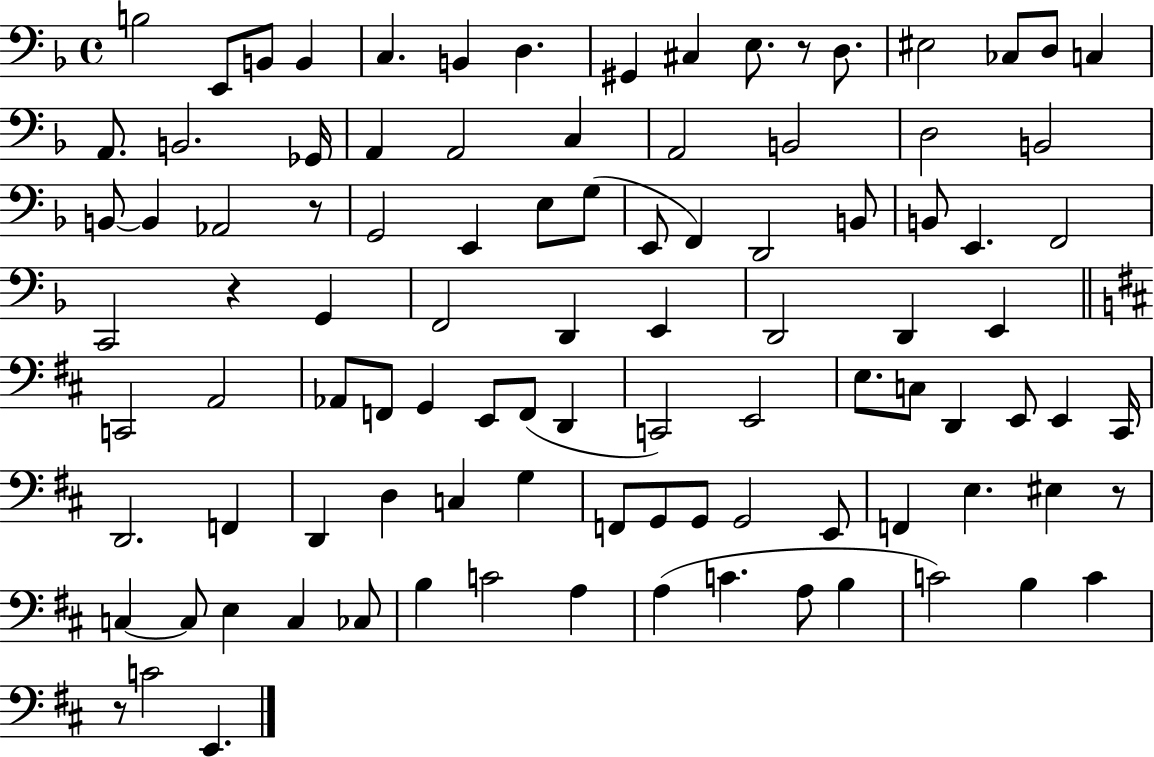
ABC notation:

X:1
T:
M:C
L:1/8
K:F clef=bass
=B,4 E,, =B,, =B,,2 | C,3 =B,,2 D,3 | ^G,,2 ^C,2 E,3/2 z D,3/2 | ^E,4 _C, D, =C,2 |
A,,3/2 =B,,6 _G,,/2 | A,,2 A,,4 C,2 | A,,4 =B,,4 | D,4 =B,,4 |
=B,,- =B,,2 _A,,4 z | G,,4 E,,2 E, (G, | E,, F,,2) D,,4 =B,, | =B,, E,,3 F,,4 |
C,,4 z2 G,,2 | F,,4 D,,2 E,,2 | D,,4 D,,2 E,,2 ||
K:Bm clef=bass
=C,,4 A,,4 | _A,, =F,, G,,2 E,, (=F,, D,,2 | =C,,4) E,,4 | E,3/2 =C, D,,2 E,, E,,2 ^C,,/2 |
D,,6 =F,,2 | D,,2 D,2 =C,2 G,2 | =F,, G,, G,, G,,4 E,, | =F,,2 E,3 ^E,2 z |
=C,2- =C, E,2 =C,2 _C, | B,2 =C4 A,2 | (A,2 =C3 A, B,2 | =C4) B,2 =C2 |
z =C4 E,,3 |]